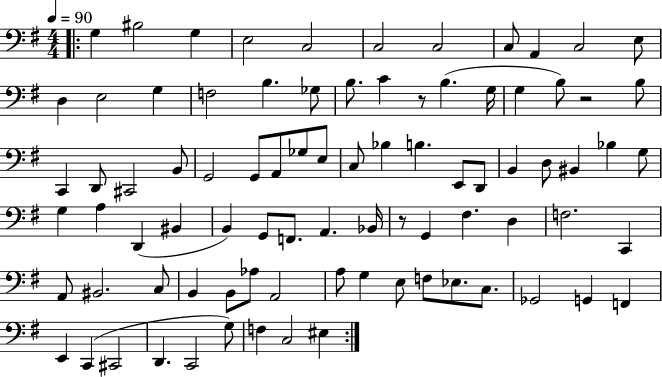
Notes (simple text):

G3/q B#3/h G3/q E3/h C3/h C3/h C3/h C3/e A2/q C3/h E3/e D3/q E3/h G3/q F3/h B3/q. Gb3/e B3/e. C4/q R/e B3/q. G3/s G3/q B3/e R/h B3/e C2/q D2/e C#2/h B2/e G2/h G2/e A2/e Gb3/e E3/e C3/e Bb3/q B3/q. E2/e D2/e B2/q D3/e B#2/q Bb3/q G3/e G3/q A3/q D2/q B#2/q B2/q G2/e F2/e. A2/q. Bb2/s R/e G2/q F#3/q. D3/q F3/h. C2/q A2/e B#2/h. C3/e B2/q B2/e Ab3/e A2/h A3/e G3/q E3/e F3/e Eb3/e. C3/e. Gb2/h G2/q F2/q E2/q C2/q C#2/h D2/q. C2/h G3/e F3/q C3/h E#3/q